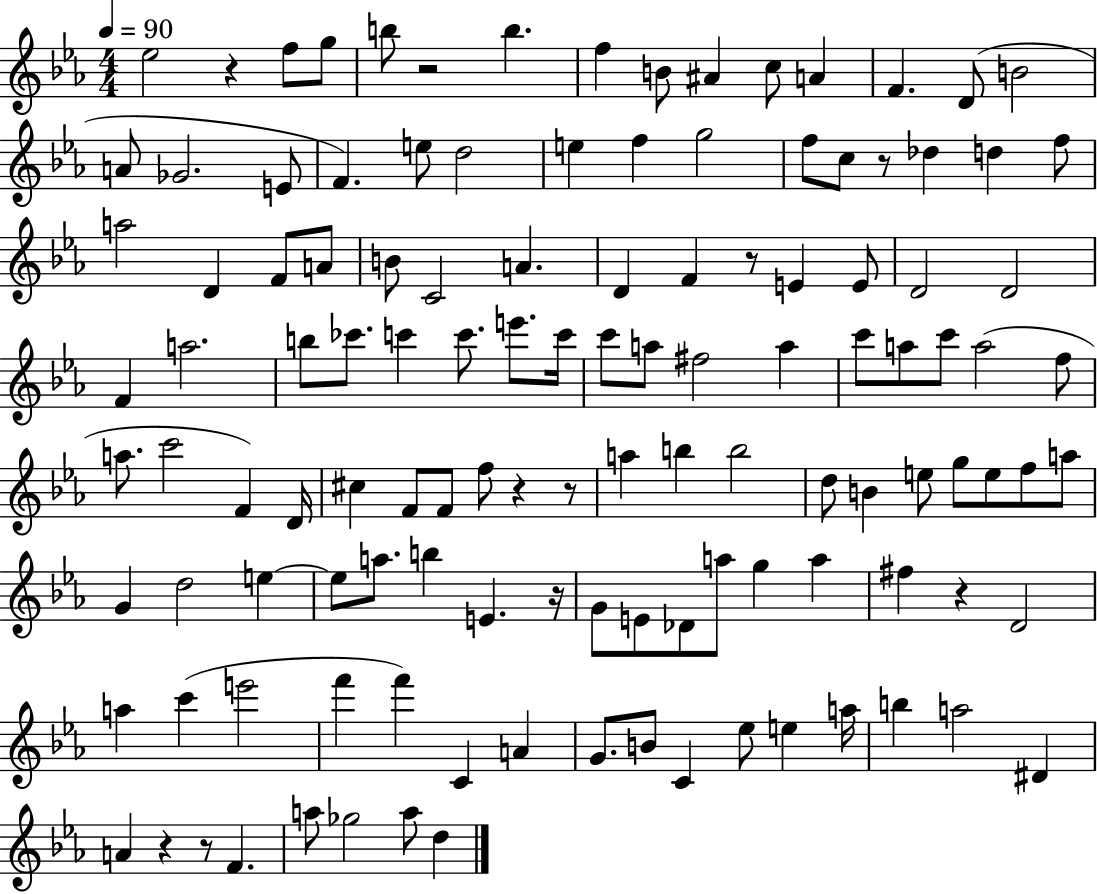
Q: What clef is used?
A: treble